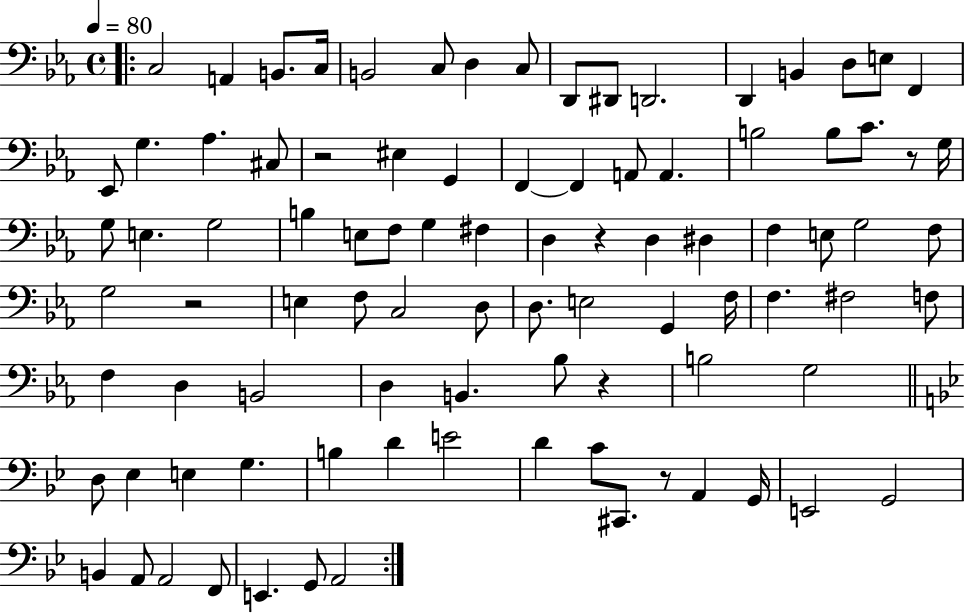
{
  \clef bass
  \time 4/4
  \defaultTimeSignature
  \key ees \major
  \tempo 4 = 80
  \repeat volta 2 { \bar ".|:" c2 a,4 b,8. c16 | b,2 c8 d4 c8 | d,8 dis,8 d,2. | d,4 b,4 d8 e8 f,4 | \break ees,8 g4. aes4. cis8 | r2 eis4 g,4 | f,4~ f,4 a,8 a,4. | b2 b8 c'8. r8 g16 | \break g8 e4. g2 | b4 e8 f8 g4 fis4 | d4 r4 d4 dis4 | f4 e8 g2 f8 | \break g2 r2 | e4 f8 c2 d8 | d8. e2 g,4 f16 | f4. fis2 f8 | \break f4 d4 b,2 | d4 b,4. bes8 r4 | b2 g2 | \bar "||" \break \key g \minor d8 ees4 e4 g4. | b4 d'4 e'2 | d'4 c'8 cis,8. r8 a,4 g,16 | e,2 g,2 | \break b,4 a,8 a,2 f,8 | e,4. g,8 a,2 | }
}